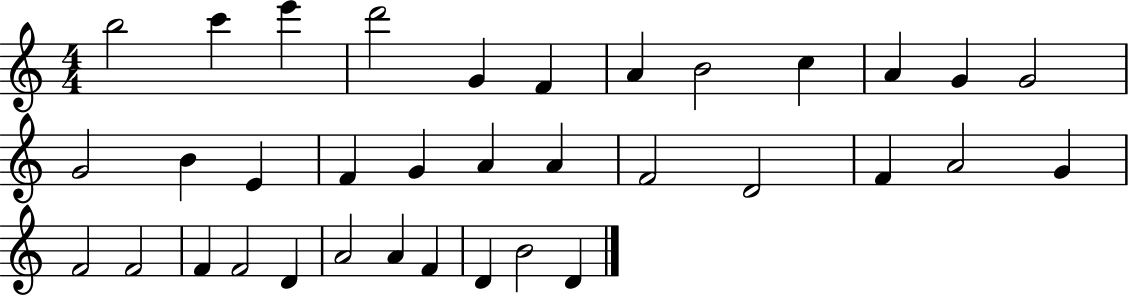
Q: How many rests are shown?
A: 0